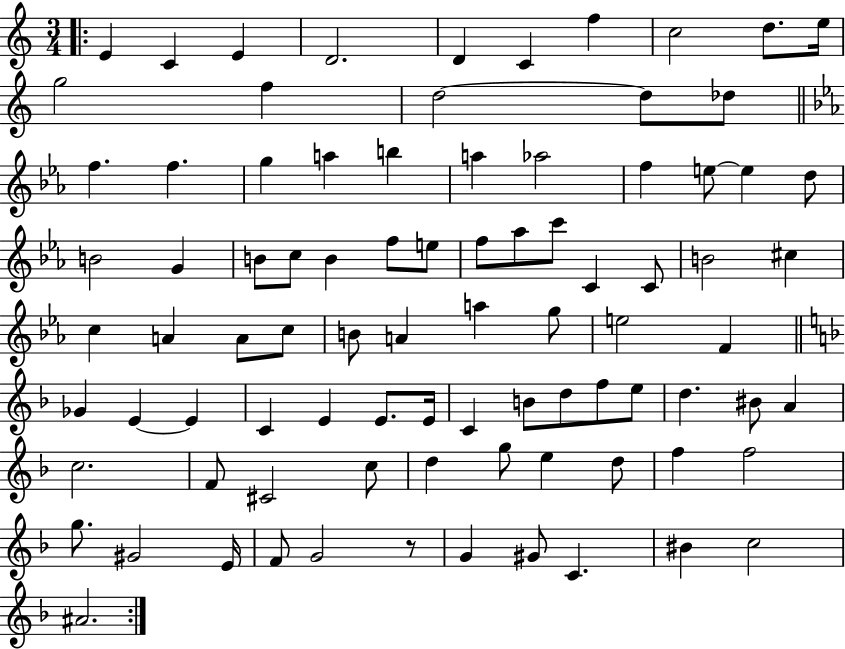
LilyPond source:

{
  \clef treble
  \numericTimeSignature
  \time 3/4
  \key c \major
  \repeat volta 2 { \bar ".|:" e'4 c'4 e'4 | d'2. | d'4 c'4 f''4 | c''2 d''8. e''16 | \break g''2 f''4 | d''2~ d''8 des''8 | \bar "||" \break \key ees \major f''4. f''4. | g''4 a''4 b''4 | a''4 aes''2 | f''4 e''8~ e''4 d''8 | \break b'2 g'4 | b'8 c''8 b'4 f''8 e''8 | f''8 aes''8 c'''8 c'4 c'8 | b'2 cis''4 | \break c''4 a'4 a'8 c''8 | b'8 a'4 a''4 g''8 | e''2 f'4 | \bar "||" \break \key d \minor ges'4 e'4~ e'4 | c'4 e'4 e'8. e'16 | c'4 b'8 d''8 f''8 e''8 | d''4. bis'8 a'4 | \break c''2. | f'8 cis'2 c''8 | d''4 g''8 e''4 d''8 | f''4 f''2 | \break g''8. gis'2 e'16 | f'8 g'2 r8 | g'4 gis'8 c'4. | bis'4 c''2 | \break ais'2. | }
}